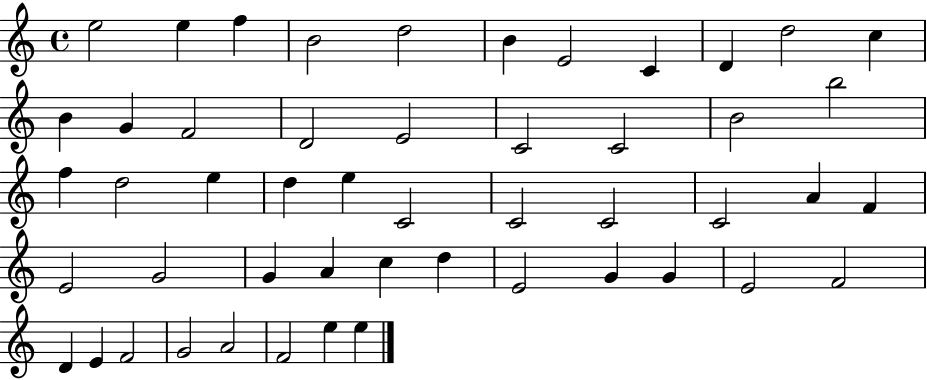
{
  \clef treble
  \time 4/4
  \defaultTimeSignature
  \key c \major
  e''2 e''4 f''4 | b'2 d''2 | b'4 e'2 c'4 | d'4 d''2 c''4 | \break b'4 g'4 f'2 | d'2 e'2 | c'2 c'2 | b'2 b''2 | \break f''4 d''2 e''4 | d''4 e''4 c'2 | c'2 c'2 | c'2 a'4 f'4 | \break e'2 g'2 | g'4 a'4 c''4 d''4 | e'2 g'4 g'4 | e'2 f'2 | \break d'4 e'4 f'2 | g'2 a'2 | f'2 e''4 e''4 | \bar "|."
}